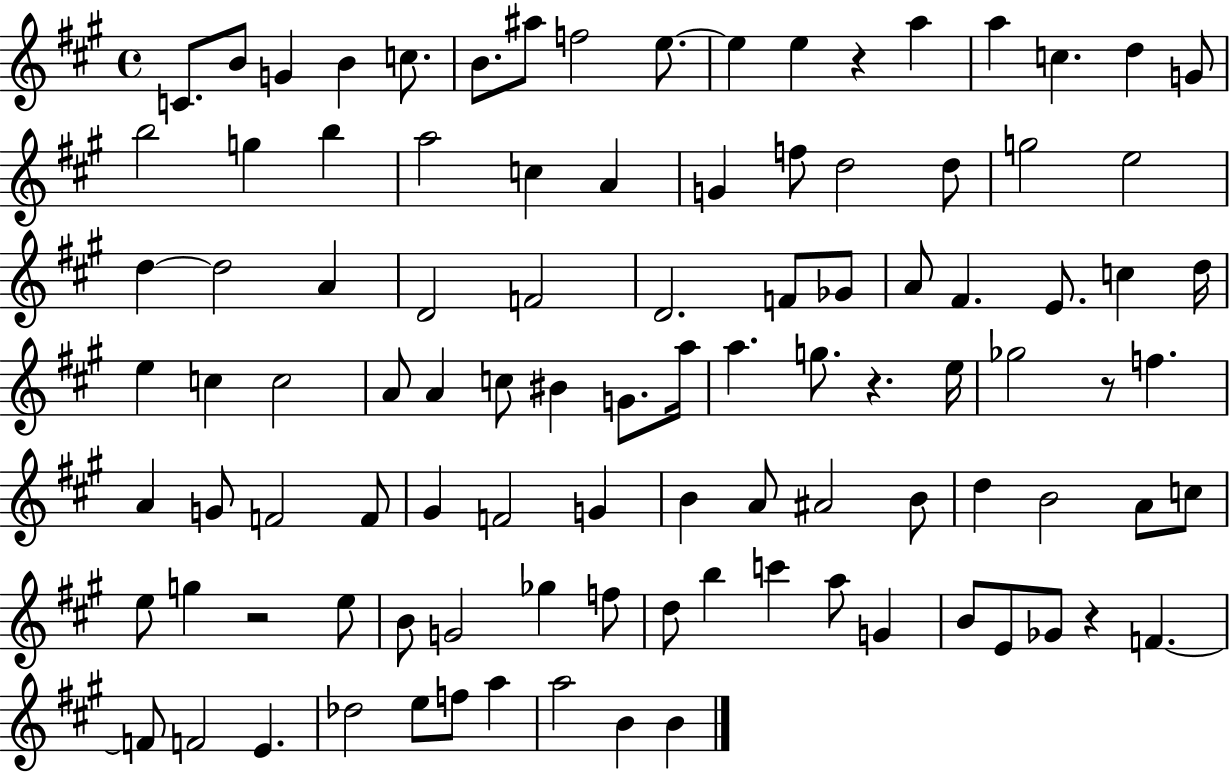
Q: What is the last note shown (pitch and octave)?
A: B4